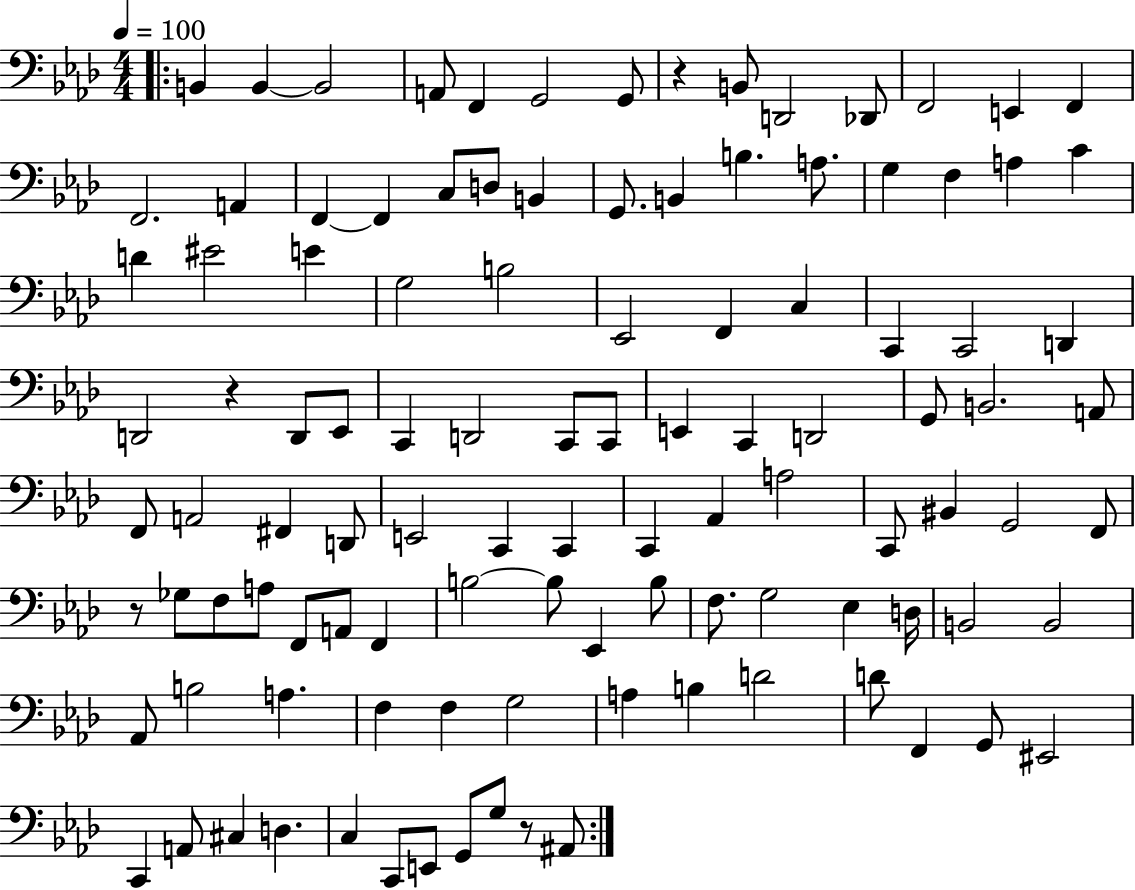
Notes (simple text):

B2/q B2/q B2/h A2/e F2/q G2/h G2/e R/q B2/e D2/h Db2/e F2/h E2/q F2/q F2/h. A2/q F2/q F2/q C3/e D3/e B2/q G2/e. B2/q B3/q. A3/e. G3/q F3/q A3/q C4/q D4/q E#4/h E4/q G3/h B3/h Eb2/h F2/q C3/q C2/q C2/h D2/q D2/h R/q D2/e Eb2/e C2/q D2/h C2/e C2/e E2/q C2/q D2/h G2/e B2/h. A2/e F2/e A2/h F#2/q D2/e E2/h C2/q C2/q C2/q Ab2/q A3/h C2/e B#2/q G2/h F2/e R/e Gb3/e F3/e A3/e F2/e A2/e F2/q B3/h B3/e Eb2/q B3/e F3/e. G3/h Eb3/q D3/s B2/h B2/h Ab2/e B3/h A3/q. F3/q F3/q G3/h A3/q B3/q D4/h D4/e F2/q G2/e E#2/h C2/q A2/e C#3/q D3/q. C3/q C2/e E2/e G2/e G3/e R/e A#2/e